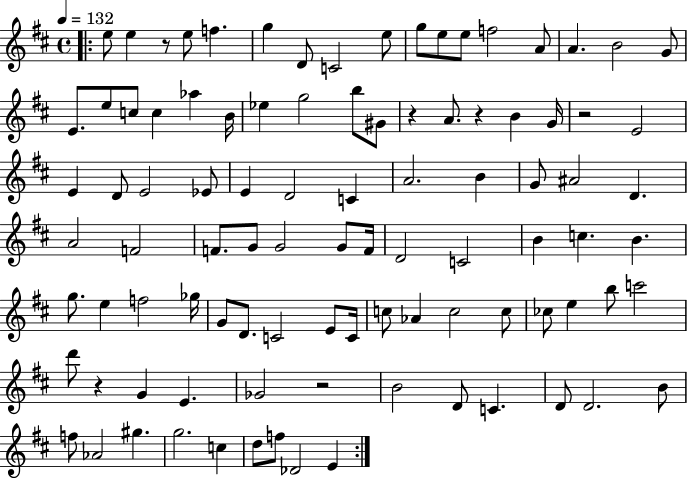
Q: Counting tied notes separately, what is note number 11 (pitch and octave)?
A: E5